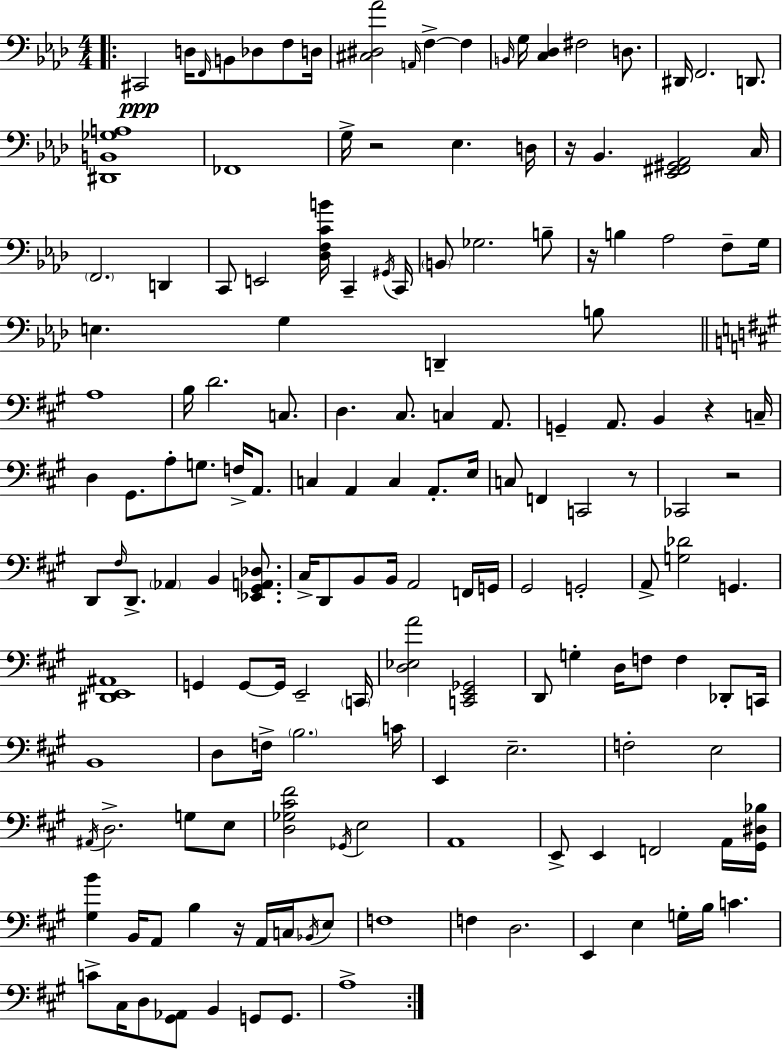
{
  \clef bass
  \numericTimeSignature
  \time 4/4
  \key f \minor
  \repeat volta 2 { \bar ".|:" cis,2\ppp d16 \grace { f,16 } b,8 des8 f8 d16 | <cis dis aes'>2 \grace { a,16 } f4->~ f4 | \grace { b,16 } g16 <c des>4 fis2 d8. | dis,16 f,2. d,8. | \break <dis, b, ges a>1 | fes,1 | g16-> r2 ees4. d16 | r16 bes,4. <ees, fis, gis, aes,>2 c16 | \break \parenthesize f,2. d,4 | c,8 e,2 <des f c' b'>16 c,4-- \acciaccatura { gis,16 } c,16 | \parenthesize b,8 ges2. b8-- | r16 b4 aes2 f8-- g16 | \break e4. g4 d,4-- b8 | \bar "||" \break \key a \major a1 | b16 d'2. c8. | d4. cis8. c4 a,8. | g,4-- a,8. b,4 r4 c16-- | \break d4 gis,8. a8-. g8. f16-> a,8. | c4 a,4 c4 a,8.-. e16 | c8 f,4 c,2 r8 | ces,2 r2 | \break d,8 \grace { fis16 } d,8.-> \parenthesize aes,4 b,4 <ees, gis, a, des>8. | cis16-> d,8 b,8 b,16 a,2 f,16 g,16 | gis,2 g,2-. | a,8-> <g des'>2 g,4. | \break <dis, e, ais,>1 | g,4 g,8~ g,16 e,2-- \parenthesize c,16 | <d ees a'>2 <c, e, ges,>2 | d,8 g4-. d16 f8 f4 des,8-. c,16 | \break b,1 | d8 f16-> \parenthesize b2. c'16 | e,4 e2.-- | f2-. e2 | \break \acciaccatura { ais,16 } d2.-> g8 e8 | <d ges cis' fis'>2 \acciaccatura { ges,16 } e2 | a,1 | e,8-> e,4 f,2 a,16 <gis, dis bes>16 | \break <gis b'>4 b,16 a,8 b4 r16 a,16 c16 \acciaccatura { bes,16 } e8 | f1 | f4 d2. | e,4 e4 g16-. b16 c'4. | \break c'8-> cis16 d8 <gis, aes,>8 b,4 g,8 g,8. | a1-> | }
}